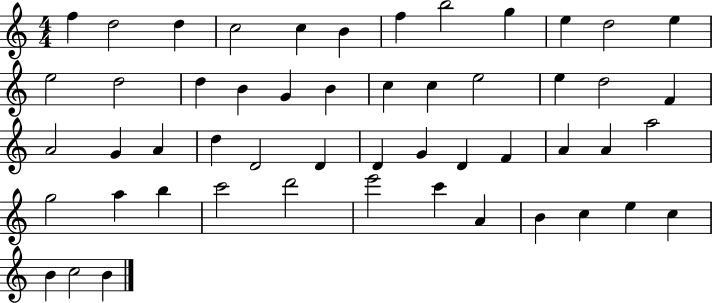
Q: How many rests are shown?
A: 0